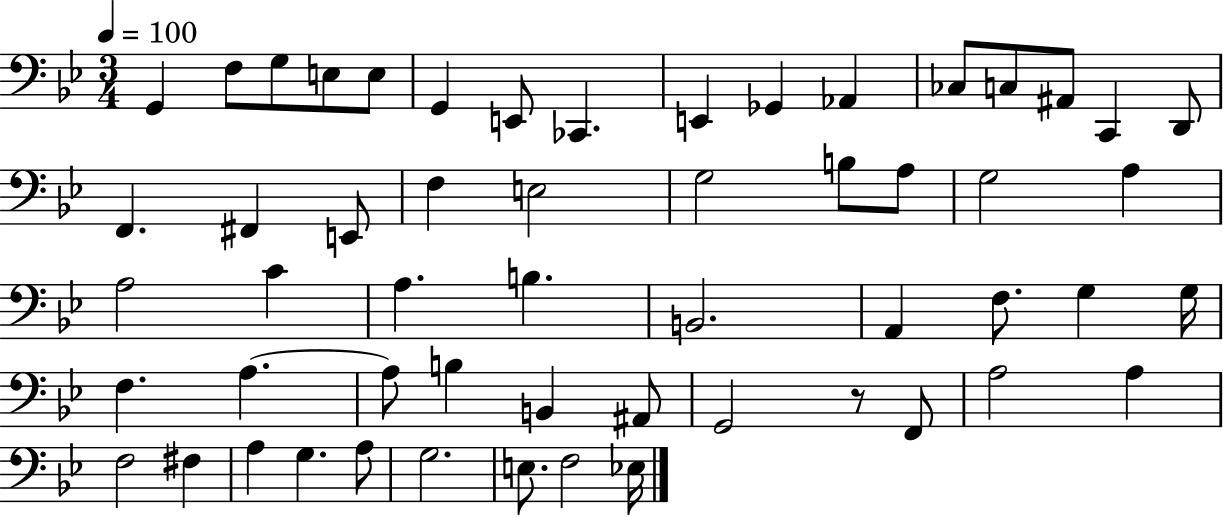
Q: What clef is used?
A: bass